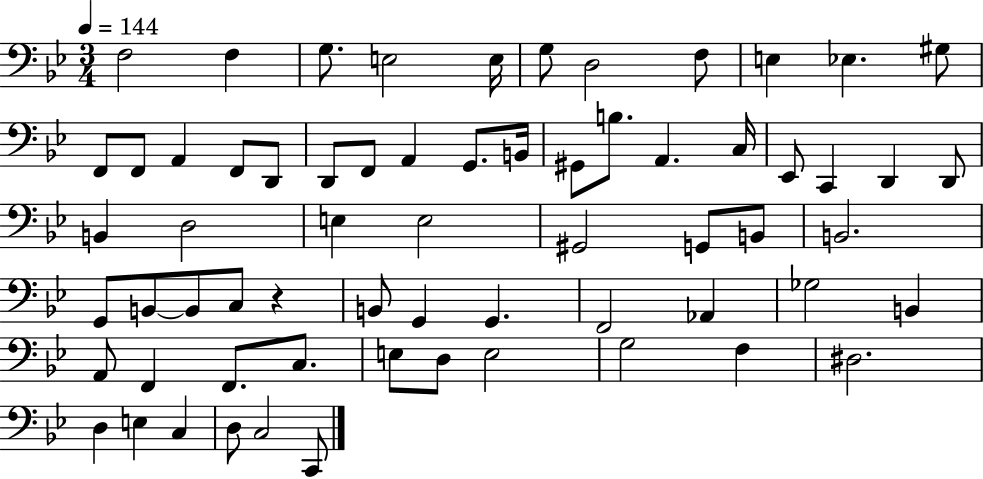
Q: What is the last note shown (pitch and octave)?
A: C2